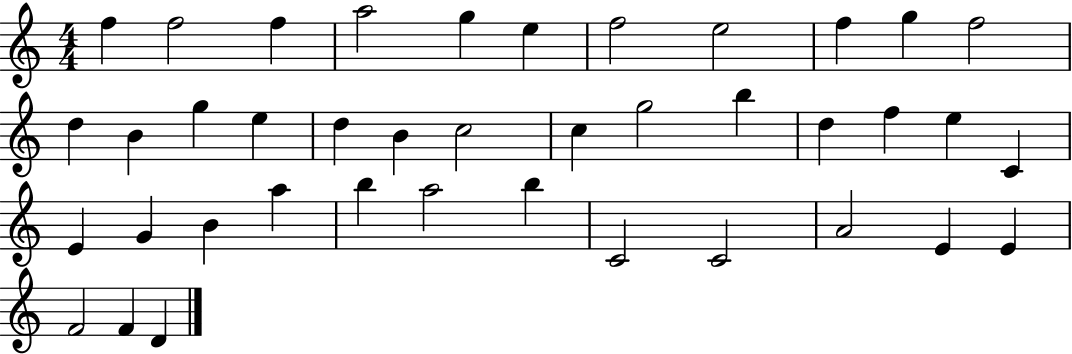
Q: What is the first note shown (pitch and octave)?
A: F5